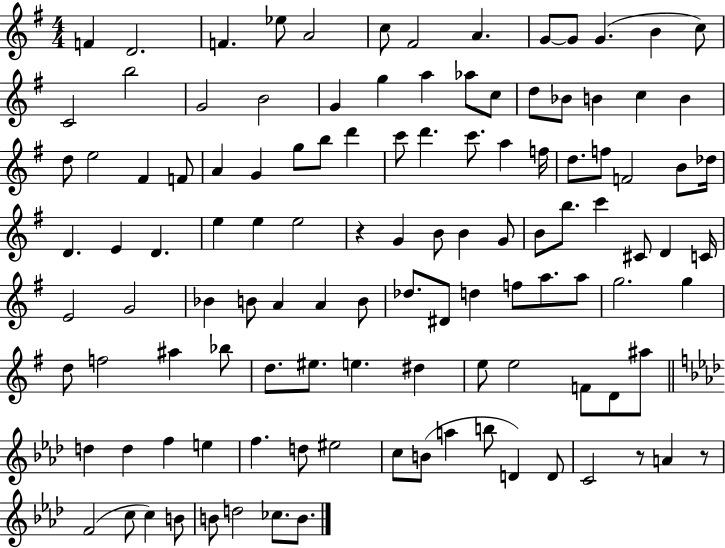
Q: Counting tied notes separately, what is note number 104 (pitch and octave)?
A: C4